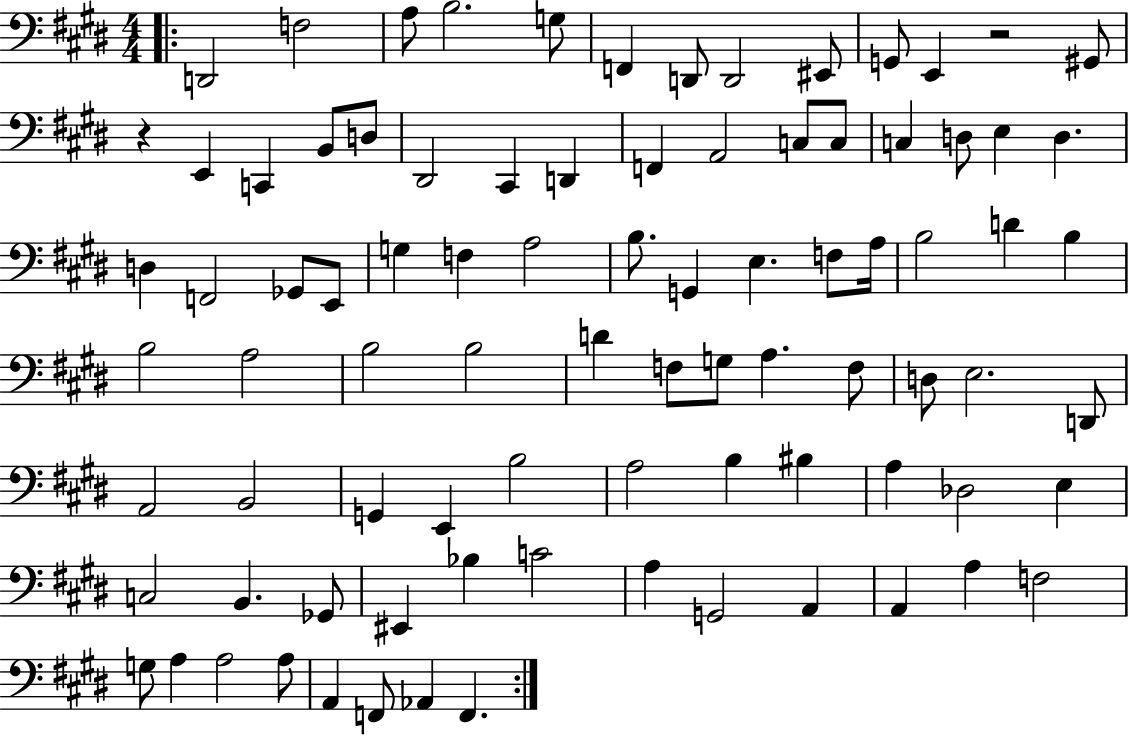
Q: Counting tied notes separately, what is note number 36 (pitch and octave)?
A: G2